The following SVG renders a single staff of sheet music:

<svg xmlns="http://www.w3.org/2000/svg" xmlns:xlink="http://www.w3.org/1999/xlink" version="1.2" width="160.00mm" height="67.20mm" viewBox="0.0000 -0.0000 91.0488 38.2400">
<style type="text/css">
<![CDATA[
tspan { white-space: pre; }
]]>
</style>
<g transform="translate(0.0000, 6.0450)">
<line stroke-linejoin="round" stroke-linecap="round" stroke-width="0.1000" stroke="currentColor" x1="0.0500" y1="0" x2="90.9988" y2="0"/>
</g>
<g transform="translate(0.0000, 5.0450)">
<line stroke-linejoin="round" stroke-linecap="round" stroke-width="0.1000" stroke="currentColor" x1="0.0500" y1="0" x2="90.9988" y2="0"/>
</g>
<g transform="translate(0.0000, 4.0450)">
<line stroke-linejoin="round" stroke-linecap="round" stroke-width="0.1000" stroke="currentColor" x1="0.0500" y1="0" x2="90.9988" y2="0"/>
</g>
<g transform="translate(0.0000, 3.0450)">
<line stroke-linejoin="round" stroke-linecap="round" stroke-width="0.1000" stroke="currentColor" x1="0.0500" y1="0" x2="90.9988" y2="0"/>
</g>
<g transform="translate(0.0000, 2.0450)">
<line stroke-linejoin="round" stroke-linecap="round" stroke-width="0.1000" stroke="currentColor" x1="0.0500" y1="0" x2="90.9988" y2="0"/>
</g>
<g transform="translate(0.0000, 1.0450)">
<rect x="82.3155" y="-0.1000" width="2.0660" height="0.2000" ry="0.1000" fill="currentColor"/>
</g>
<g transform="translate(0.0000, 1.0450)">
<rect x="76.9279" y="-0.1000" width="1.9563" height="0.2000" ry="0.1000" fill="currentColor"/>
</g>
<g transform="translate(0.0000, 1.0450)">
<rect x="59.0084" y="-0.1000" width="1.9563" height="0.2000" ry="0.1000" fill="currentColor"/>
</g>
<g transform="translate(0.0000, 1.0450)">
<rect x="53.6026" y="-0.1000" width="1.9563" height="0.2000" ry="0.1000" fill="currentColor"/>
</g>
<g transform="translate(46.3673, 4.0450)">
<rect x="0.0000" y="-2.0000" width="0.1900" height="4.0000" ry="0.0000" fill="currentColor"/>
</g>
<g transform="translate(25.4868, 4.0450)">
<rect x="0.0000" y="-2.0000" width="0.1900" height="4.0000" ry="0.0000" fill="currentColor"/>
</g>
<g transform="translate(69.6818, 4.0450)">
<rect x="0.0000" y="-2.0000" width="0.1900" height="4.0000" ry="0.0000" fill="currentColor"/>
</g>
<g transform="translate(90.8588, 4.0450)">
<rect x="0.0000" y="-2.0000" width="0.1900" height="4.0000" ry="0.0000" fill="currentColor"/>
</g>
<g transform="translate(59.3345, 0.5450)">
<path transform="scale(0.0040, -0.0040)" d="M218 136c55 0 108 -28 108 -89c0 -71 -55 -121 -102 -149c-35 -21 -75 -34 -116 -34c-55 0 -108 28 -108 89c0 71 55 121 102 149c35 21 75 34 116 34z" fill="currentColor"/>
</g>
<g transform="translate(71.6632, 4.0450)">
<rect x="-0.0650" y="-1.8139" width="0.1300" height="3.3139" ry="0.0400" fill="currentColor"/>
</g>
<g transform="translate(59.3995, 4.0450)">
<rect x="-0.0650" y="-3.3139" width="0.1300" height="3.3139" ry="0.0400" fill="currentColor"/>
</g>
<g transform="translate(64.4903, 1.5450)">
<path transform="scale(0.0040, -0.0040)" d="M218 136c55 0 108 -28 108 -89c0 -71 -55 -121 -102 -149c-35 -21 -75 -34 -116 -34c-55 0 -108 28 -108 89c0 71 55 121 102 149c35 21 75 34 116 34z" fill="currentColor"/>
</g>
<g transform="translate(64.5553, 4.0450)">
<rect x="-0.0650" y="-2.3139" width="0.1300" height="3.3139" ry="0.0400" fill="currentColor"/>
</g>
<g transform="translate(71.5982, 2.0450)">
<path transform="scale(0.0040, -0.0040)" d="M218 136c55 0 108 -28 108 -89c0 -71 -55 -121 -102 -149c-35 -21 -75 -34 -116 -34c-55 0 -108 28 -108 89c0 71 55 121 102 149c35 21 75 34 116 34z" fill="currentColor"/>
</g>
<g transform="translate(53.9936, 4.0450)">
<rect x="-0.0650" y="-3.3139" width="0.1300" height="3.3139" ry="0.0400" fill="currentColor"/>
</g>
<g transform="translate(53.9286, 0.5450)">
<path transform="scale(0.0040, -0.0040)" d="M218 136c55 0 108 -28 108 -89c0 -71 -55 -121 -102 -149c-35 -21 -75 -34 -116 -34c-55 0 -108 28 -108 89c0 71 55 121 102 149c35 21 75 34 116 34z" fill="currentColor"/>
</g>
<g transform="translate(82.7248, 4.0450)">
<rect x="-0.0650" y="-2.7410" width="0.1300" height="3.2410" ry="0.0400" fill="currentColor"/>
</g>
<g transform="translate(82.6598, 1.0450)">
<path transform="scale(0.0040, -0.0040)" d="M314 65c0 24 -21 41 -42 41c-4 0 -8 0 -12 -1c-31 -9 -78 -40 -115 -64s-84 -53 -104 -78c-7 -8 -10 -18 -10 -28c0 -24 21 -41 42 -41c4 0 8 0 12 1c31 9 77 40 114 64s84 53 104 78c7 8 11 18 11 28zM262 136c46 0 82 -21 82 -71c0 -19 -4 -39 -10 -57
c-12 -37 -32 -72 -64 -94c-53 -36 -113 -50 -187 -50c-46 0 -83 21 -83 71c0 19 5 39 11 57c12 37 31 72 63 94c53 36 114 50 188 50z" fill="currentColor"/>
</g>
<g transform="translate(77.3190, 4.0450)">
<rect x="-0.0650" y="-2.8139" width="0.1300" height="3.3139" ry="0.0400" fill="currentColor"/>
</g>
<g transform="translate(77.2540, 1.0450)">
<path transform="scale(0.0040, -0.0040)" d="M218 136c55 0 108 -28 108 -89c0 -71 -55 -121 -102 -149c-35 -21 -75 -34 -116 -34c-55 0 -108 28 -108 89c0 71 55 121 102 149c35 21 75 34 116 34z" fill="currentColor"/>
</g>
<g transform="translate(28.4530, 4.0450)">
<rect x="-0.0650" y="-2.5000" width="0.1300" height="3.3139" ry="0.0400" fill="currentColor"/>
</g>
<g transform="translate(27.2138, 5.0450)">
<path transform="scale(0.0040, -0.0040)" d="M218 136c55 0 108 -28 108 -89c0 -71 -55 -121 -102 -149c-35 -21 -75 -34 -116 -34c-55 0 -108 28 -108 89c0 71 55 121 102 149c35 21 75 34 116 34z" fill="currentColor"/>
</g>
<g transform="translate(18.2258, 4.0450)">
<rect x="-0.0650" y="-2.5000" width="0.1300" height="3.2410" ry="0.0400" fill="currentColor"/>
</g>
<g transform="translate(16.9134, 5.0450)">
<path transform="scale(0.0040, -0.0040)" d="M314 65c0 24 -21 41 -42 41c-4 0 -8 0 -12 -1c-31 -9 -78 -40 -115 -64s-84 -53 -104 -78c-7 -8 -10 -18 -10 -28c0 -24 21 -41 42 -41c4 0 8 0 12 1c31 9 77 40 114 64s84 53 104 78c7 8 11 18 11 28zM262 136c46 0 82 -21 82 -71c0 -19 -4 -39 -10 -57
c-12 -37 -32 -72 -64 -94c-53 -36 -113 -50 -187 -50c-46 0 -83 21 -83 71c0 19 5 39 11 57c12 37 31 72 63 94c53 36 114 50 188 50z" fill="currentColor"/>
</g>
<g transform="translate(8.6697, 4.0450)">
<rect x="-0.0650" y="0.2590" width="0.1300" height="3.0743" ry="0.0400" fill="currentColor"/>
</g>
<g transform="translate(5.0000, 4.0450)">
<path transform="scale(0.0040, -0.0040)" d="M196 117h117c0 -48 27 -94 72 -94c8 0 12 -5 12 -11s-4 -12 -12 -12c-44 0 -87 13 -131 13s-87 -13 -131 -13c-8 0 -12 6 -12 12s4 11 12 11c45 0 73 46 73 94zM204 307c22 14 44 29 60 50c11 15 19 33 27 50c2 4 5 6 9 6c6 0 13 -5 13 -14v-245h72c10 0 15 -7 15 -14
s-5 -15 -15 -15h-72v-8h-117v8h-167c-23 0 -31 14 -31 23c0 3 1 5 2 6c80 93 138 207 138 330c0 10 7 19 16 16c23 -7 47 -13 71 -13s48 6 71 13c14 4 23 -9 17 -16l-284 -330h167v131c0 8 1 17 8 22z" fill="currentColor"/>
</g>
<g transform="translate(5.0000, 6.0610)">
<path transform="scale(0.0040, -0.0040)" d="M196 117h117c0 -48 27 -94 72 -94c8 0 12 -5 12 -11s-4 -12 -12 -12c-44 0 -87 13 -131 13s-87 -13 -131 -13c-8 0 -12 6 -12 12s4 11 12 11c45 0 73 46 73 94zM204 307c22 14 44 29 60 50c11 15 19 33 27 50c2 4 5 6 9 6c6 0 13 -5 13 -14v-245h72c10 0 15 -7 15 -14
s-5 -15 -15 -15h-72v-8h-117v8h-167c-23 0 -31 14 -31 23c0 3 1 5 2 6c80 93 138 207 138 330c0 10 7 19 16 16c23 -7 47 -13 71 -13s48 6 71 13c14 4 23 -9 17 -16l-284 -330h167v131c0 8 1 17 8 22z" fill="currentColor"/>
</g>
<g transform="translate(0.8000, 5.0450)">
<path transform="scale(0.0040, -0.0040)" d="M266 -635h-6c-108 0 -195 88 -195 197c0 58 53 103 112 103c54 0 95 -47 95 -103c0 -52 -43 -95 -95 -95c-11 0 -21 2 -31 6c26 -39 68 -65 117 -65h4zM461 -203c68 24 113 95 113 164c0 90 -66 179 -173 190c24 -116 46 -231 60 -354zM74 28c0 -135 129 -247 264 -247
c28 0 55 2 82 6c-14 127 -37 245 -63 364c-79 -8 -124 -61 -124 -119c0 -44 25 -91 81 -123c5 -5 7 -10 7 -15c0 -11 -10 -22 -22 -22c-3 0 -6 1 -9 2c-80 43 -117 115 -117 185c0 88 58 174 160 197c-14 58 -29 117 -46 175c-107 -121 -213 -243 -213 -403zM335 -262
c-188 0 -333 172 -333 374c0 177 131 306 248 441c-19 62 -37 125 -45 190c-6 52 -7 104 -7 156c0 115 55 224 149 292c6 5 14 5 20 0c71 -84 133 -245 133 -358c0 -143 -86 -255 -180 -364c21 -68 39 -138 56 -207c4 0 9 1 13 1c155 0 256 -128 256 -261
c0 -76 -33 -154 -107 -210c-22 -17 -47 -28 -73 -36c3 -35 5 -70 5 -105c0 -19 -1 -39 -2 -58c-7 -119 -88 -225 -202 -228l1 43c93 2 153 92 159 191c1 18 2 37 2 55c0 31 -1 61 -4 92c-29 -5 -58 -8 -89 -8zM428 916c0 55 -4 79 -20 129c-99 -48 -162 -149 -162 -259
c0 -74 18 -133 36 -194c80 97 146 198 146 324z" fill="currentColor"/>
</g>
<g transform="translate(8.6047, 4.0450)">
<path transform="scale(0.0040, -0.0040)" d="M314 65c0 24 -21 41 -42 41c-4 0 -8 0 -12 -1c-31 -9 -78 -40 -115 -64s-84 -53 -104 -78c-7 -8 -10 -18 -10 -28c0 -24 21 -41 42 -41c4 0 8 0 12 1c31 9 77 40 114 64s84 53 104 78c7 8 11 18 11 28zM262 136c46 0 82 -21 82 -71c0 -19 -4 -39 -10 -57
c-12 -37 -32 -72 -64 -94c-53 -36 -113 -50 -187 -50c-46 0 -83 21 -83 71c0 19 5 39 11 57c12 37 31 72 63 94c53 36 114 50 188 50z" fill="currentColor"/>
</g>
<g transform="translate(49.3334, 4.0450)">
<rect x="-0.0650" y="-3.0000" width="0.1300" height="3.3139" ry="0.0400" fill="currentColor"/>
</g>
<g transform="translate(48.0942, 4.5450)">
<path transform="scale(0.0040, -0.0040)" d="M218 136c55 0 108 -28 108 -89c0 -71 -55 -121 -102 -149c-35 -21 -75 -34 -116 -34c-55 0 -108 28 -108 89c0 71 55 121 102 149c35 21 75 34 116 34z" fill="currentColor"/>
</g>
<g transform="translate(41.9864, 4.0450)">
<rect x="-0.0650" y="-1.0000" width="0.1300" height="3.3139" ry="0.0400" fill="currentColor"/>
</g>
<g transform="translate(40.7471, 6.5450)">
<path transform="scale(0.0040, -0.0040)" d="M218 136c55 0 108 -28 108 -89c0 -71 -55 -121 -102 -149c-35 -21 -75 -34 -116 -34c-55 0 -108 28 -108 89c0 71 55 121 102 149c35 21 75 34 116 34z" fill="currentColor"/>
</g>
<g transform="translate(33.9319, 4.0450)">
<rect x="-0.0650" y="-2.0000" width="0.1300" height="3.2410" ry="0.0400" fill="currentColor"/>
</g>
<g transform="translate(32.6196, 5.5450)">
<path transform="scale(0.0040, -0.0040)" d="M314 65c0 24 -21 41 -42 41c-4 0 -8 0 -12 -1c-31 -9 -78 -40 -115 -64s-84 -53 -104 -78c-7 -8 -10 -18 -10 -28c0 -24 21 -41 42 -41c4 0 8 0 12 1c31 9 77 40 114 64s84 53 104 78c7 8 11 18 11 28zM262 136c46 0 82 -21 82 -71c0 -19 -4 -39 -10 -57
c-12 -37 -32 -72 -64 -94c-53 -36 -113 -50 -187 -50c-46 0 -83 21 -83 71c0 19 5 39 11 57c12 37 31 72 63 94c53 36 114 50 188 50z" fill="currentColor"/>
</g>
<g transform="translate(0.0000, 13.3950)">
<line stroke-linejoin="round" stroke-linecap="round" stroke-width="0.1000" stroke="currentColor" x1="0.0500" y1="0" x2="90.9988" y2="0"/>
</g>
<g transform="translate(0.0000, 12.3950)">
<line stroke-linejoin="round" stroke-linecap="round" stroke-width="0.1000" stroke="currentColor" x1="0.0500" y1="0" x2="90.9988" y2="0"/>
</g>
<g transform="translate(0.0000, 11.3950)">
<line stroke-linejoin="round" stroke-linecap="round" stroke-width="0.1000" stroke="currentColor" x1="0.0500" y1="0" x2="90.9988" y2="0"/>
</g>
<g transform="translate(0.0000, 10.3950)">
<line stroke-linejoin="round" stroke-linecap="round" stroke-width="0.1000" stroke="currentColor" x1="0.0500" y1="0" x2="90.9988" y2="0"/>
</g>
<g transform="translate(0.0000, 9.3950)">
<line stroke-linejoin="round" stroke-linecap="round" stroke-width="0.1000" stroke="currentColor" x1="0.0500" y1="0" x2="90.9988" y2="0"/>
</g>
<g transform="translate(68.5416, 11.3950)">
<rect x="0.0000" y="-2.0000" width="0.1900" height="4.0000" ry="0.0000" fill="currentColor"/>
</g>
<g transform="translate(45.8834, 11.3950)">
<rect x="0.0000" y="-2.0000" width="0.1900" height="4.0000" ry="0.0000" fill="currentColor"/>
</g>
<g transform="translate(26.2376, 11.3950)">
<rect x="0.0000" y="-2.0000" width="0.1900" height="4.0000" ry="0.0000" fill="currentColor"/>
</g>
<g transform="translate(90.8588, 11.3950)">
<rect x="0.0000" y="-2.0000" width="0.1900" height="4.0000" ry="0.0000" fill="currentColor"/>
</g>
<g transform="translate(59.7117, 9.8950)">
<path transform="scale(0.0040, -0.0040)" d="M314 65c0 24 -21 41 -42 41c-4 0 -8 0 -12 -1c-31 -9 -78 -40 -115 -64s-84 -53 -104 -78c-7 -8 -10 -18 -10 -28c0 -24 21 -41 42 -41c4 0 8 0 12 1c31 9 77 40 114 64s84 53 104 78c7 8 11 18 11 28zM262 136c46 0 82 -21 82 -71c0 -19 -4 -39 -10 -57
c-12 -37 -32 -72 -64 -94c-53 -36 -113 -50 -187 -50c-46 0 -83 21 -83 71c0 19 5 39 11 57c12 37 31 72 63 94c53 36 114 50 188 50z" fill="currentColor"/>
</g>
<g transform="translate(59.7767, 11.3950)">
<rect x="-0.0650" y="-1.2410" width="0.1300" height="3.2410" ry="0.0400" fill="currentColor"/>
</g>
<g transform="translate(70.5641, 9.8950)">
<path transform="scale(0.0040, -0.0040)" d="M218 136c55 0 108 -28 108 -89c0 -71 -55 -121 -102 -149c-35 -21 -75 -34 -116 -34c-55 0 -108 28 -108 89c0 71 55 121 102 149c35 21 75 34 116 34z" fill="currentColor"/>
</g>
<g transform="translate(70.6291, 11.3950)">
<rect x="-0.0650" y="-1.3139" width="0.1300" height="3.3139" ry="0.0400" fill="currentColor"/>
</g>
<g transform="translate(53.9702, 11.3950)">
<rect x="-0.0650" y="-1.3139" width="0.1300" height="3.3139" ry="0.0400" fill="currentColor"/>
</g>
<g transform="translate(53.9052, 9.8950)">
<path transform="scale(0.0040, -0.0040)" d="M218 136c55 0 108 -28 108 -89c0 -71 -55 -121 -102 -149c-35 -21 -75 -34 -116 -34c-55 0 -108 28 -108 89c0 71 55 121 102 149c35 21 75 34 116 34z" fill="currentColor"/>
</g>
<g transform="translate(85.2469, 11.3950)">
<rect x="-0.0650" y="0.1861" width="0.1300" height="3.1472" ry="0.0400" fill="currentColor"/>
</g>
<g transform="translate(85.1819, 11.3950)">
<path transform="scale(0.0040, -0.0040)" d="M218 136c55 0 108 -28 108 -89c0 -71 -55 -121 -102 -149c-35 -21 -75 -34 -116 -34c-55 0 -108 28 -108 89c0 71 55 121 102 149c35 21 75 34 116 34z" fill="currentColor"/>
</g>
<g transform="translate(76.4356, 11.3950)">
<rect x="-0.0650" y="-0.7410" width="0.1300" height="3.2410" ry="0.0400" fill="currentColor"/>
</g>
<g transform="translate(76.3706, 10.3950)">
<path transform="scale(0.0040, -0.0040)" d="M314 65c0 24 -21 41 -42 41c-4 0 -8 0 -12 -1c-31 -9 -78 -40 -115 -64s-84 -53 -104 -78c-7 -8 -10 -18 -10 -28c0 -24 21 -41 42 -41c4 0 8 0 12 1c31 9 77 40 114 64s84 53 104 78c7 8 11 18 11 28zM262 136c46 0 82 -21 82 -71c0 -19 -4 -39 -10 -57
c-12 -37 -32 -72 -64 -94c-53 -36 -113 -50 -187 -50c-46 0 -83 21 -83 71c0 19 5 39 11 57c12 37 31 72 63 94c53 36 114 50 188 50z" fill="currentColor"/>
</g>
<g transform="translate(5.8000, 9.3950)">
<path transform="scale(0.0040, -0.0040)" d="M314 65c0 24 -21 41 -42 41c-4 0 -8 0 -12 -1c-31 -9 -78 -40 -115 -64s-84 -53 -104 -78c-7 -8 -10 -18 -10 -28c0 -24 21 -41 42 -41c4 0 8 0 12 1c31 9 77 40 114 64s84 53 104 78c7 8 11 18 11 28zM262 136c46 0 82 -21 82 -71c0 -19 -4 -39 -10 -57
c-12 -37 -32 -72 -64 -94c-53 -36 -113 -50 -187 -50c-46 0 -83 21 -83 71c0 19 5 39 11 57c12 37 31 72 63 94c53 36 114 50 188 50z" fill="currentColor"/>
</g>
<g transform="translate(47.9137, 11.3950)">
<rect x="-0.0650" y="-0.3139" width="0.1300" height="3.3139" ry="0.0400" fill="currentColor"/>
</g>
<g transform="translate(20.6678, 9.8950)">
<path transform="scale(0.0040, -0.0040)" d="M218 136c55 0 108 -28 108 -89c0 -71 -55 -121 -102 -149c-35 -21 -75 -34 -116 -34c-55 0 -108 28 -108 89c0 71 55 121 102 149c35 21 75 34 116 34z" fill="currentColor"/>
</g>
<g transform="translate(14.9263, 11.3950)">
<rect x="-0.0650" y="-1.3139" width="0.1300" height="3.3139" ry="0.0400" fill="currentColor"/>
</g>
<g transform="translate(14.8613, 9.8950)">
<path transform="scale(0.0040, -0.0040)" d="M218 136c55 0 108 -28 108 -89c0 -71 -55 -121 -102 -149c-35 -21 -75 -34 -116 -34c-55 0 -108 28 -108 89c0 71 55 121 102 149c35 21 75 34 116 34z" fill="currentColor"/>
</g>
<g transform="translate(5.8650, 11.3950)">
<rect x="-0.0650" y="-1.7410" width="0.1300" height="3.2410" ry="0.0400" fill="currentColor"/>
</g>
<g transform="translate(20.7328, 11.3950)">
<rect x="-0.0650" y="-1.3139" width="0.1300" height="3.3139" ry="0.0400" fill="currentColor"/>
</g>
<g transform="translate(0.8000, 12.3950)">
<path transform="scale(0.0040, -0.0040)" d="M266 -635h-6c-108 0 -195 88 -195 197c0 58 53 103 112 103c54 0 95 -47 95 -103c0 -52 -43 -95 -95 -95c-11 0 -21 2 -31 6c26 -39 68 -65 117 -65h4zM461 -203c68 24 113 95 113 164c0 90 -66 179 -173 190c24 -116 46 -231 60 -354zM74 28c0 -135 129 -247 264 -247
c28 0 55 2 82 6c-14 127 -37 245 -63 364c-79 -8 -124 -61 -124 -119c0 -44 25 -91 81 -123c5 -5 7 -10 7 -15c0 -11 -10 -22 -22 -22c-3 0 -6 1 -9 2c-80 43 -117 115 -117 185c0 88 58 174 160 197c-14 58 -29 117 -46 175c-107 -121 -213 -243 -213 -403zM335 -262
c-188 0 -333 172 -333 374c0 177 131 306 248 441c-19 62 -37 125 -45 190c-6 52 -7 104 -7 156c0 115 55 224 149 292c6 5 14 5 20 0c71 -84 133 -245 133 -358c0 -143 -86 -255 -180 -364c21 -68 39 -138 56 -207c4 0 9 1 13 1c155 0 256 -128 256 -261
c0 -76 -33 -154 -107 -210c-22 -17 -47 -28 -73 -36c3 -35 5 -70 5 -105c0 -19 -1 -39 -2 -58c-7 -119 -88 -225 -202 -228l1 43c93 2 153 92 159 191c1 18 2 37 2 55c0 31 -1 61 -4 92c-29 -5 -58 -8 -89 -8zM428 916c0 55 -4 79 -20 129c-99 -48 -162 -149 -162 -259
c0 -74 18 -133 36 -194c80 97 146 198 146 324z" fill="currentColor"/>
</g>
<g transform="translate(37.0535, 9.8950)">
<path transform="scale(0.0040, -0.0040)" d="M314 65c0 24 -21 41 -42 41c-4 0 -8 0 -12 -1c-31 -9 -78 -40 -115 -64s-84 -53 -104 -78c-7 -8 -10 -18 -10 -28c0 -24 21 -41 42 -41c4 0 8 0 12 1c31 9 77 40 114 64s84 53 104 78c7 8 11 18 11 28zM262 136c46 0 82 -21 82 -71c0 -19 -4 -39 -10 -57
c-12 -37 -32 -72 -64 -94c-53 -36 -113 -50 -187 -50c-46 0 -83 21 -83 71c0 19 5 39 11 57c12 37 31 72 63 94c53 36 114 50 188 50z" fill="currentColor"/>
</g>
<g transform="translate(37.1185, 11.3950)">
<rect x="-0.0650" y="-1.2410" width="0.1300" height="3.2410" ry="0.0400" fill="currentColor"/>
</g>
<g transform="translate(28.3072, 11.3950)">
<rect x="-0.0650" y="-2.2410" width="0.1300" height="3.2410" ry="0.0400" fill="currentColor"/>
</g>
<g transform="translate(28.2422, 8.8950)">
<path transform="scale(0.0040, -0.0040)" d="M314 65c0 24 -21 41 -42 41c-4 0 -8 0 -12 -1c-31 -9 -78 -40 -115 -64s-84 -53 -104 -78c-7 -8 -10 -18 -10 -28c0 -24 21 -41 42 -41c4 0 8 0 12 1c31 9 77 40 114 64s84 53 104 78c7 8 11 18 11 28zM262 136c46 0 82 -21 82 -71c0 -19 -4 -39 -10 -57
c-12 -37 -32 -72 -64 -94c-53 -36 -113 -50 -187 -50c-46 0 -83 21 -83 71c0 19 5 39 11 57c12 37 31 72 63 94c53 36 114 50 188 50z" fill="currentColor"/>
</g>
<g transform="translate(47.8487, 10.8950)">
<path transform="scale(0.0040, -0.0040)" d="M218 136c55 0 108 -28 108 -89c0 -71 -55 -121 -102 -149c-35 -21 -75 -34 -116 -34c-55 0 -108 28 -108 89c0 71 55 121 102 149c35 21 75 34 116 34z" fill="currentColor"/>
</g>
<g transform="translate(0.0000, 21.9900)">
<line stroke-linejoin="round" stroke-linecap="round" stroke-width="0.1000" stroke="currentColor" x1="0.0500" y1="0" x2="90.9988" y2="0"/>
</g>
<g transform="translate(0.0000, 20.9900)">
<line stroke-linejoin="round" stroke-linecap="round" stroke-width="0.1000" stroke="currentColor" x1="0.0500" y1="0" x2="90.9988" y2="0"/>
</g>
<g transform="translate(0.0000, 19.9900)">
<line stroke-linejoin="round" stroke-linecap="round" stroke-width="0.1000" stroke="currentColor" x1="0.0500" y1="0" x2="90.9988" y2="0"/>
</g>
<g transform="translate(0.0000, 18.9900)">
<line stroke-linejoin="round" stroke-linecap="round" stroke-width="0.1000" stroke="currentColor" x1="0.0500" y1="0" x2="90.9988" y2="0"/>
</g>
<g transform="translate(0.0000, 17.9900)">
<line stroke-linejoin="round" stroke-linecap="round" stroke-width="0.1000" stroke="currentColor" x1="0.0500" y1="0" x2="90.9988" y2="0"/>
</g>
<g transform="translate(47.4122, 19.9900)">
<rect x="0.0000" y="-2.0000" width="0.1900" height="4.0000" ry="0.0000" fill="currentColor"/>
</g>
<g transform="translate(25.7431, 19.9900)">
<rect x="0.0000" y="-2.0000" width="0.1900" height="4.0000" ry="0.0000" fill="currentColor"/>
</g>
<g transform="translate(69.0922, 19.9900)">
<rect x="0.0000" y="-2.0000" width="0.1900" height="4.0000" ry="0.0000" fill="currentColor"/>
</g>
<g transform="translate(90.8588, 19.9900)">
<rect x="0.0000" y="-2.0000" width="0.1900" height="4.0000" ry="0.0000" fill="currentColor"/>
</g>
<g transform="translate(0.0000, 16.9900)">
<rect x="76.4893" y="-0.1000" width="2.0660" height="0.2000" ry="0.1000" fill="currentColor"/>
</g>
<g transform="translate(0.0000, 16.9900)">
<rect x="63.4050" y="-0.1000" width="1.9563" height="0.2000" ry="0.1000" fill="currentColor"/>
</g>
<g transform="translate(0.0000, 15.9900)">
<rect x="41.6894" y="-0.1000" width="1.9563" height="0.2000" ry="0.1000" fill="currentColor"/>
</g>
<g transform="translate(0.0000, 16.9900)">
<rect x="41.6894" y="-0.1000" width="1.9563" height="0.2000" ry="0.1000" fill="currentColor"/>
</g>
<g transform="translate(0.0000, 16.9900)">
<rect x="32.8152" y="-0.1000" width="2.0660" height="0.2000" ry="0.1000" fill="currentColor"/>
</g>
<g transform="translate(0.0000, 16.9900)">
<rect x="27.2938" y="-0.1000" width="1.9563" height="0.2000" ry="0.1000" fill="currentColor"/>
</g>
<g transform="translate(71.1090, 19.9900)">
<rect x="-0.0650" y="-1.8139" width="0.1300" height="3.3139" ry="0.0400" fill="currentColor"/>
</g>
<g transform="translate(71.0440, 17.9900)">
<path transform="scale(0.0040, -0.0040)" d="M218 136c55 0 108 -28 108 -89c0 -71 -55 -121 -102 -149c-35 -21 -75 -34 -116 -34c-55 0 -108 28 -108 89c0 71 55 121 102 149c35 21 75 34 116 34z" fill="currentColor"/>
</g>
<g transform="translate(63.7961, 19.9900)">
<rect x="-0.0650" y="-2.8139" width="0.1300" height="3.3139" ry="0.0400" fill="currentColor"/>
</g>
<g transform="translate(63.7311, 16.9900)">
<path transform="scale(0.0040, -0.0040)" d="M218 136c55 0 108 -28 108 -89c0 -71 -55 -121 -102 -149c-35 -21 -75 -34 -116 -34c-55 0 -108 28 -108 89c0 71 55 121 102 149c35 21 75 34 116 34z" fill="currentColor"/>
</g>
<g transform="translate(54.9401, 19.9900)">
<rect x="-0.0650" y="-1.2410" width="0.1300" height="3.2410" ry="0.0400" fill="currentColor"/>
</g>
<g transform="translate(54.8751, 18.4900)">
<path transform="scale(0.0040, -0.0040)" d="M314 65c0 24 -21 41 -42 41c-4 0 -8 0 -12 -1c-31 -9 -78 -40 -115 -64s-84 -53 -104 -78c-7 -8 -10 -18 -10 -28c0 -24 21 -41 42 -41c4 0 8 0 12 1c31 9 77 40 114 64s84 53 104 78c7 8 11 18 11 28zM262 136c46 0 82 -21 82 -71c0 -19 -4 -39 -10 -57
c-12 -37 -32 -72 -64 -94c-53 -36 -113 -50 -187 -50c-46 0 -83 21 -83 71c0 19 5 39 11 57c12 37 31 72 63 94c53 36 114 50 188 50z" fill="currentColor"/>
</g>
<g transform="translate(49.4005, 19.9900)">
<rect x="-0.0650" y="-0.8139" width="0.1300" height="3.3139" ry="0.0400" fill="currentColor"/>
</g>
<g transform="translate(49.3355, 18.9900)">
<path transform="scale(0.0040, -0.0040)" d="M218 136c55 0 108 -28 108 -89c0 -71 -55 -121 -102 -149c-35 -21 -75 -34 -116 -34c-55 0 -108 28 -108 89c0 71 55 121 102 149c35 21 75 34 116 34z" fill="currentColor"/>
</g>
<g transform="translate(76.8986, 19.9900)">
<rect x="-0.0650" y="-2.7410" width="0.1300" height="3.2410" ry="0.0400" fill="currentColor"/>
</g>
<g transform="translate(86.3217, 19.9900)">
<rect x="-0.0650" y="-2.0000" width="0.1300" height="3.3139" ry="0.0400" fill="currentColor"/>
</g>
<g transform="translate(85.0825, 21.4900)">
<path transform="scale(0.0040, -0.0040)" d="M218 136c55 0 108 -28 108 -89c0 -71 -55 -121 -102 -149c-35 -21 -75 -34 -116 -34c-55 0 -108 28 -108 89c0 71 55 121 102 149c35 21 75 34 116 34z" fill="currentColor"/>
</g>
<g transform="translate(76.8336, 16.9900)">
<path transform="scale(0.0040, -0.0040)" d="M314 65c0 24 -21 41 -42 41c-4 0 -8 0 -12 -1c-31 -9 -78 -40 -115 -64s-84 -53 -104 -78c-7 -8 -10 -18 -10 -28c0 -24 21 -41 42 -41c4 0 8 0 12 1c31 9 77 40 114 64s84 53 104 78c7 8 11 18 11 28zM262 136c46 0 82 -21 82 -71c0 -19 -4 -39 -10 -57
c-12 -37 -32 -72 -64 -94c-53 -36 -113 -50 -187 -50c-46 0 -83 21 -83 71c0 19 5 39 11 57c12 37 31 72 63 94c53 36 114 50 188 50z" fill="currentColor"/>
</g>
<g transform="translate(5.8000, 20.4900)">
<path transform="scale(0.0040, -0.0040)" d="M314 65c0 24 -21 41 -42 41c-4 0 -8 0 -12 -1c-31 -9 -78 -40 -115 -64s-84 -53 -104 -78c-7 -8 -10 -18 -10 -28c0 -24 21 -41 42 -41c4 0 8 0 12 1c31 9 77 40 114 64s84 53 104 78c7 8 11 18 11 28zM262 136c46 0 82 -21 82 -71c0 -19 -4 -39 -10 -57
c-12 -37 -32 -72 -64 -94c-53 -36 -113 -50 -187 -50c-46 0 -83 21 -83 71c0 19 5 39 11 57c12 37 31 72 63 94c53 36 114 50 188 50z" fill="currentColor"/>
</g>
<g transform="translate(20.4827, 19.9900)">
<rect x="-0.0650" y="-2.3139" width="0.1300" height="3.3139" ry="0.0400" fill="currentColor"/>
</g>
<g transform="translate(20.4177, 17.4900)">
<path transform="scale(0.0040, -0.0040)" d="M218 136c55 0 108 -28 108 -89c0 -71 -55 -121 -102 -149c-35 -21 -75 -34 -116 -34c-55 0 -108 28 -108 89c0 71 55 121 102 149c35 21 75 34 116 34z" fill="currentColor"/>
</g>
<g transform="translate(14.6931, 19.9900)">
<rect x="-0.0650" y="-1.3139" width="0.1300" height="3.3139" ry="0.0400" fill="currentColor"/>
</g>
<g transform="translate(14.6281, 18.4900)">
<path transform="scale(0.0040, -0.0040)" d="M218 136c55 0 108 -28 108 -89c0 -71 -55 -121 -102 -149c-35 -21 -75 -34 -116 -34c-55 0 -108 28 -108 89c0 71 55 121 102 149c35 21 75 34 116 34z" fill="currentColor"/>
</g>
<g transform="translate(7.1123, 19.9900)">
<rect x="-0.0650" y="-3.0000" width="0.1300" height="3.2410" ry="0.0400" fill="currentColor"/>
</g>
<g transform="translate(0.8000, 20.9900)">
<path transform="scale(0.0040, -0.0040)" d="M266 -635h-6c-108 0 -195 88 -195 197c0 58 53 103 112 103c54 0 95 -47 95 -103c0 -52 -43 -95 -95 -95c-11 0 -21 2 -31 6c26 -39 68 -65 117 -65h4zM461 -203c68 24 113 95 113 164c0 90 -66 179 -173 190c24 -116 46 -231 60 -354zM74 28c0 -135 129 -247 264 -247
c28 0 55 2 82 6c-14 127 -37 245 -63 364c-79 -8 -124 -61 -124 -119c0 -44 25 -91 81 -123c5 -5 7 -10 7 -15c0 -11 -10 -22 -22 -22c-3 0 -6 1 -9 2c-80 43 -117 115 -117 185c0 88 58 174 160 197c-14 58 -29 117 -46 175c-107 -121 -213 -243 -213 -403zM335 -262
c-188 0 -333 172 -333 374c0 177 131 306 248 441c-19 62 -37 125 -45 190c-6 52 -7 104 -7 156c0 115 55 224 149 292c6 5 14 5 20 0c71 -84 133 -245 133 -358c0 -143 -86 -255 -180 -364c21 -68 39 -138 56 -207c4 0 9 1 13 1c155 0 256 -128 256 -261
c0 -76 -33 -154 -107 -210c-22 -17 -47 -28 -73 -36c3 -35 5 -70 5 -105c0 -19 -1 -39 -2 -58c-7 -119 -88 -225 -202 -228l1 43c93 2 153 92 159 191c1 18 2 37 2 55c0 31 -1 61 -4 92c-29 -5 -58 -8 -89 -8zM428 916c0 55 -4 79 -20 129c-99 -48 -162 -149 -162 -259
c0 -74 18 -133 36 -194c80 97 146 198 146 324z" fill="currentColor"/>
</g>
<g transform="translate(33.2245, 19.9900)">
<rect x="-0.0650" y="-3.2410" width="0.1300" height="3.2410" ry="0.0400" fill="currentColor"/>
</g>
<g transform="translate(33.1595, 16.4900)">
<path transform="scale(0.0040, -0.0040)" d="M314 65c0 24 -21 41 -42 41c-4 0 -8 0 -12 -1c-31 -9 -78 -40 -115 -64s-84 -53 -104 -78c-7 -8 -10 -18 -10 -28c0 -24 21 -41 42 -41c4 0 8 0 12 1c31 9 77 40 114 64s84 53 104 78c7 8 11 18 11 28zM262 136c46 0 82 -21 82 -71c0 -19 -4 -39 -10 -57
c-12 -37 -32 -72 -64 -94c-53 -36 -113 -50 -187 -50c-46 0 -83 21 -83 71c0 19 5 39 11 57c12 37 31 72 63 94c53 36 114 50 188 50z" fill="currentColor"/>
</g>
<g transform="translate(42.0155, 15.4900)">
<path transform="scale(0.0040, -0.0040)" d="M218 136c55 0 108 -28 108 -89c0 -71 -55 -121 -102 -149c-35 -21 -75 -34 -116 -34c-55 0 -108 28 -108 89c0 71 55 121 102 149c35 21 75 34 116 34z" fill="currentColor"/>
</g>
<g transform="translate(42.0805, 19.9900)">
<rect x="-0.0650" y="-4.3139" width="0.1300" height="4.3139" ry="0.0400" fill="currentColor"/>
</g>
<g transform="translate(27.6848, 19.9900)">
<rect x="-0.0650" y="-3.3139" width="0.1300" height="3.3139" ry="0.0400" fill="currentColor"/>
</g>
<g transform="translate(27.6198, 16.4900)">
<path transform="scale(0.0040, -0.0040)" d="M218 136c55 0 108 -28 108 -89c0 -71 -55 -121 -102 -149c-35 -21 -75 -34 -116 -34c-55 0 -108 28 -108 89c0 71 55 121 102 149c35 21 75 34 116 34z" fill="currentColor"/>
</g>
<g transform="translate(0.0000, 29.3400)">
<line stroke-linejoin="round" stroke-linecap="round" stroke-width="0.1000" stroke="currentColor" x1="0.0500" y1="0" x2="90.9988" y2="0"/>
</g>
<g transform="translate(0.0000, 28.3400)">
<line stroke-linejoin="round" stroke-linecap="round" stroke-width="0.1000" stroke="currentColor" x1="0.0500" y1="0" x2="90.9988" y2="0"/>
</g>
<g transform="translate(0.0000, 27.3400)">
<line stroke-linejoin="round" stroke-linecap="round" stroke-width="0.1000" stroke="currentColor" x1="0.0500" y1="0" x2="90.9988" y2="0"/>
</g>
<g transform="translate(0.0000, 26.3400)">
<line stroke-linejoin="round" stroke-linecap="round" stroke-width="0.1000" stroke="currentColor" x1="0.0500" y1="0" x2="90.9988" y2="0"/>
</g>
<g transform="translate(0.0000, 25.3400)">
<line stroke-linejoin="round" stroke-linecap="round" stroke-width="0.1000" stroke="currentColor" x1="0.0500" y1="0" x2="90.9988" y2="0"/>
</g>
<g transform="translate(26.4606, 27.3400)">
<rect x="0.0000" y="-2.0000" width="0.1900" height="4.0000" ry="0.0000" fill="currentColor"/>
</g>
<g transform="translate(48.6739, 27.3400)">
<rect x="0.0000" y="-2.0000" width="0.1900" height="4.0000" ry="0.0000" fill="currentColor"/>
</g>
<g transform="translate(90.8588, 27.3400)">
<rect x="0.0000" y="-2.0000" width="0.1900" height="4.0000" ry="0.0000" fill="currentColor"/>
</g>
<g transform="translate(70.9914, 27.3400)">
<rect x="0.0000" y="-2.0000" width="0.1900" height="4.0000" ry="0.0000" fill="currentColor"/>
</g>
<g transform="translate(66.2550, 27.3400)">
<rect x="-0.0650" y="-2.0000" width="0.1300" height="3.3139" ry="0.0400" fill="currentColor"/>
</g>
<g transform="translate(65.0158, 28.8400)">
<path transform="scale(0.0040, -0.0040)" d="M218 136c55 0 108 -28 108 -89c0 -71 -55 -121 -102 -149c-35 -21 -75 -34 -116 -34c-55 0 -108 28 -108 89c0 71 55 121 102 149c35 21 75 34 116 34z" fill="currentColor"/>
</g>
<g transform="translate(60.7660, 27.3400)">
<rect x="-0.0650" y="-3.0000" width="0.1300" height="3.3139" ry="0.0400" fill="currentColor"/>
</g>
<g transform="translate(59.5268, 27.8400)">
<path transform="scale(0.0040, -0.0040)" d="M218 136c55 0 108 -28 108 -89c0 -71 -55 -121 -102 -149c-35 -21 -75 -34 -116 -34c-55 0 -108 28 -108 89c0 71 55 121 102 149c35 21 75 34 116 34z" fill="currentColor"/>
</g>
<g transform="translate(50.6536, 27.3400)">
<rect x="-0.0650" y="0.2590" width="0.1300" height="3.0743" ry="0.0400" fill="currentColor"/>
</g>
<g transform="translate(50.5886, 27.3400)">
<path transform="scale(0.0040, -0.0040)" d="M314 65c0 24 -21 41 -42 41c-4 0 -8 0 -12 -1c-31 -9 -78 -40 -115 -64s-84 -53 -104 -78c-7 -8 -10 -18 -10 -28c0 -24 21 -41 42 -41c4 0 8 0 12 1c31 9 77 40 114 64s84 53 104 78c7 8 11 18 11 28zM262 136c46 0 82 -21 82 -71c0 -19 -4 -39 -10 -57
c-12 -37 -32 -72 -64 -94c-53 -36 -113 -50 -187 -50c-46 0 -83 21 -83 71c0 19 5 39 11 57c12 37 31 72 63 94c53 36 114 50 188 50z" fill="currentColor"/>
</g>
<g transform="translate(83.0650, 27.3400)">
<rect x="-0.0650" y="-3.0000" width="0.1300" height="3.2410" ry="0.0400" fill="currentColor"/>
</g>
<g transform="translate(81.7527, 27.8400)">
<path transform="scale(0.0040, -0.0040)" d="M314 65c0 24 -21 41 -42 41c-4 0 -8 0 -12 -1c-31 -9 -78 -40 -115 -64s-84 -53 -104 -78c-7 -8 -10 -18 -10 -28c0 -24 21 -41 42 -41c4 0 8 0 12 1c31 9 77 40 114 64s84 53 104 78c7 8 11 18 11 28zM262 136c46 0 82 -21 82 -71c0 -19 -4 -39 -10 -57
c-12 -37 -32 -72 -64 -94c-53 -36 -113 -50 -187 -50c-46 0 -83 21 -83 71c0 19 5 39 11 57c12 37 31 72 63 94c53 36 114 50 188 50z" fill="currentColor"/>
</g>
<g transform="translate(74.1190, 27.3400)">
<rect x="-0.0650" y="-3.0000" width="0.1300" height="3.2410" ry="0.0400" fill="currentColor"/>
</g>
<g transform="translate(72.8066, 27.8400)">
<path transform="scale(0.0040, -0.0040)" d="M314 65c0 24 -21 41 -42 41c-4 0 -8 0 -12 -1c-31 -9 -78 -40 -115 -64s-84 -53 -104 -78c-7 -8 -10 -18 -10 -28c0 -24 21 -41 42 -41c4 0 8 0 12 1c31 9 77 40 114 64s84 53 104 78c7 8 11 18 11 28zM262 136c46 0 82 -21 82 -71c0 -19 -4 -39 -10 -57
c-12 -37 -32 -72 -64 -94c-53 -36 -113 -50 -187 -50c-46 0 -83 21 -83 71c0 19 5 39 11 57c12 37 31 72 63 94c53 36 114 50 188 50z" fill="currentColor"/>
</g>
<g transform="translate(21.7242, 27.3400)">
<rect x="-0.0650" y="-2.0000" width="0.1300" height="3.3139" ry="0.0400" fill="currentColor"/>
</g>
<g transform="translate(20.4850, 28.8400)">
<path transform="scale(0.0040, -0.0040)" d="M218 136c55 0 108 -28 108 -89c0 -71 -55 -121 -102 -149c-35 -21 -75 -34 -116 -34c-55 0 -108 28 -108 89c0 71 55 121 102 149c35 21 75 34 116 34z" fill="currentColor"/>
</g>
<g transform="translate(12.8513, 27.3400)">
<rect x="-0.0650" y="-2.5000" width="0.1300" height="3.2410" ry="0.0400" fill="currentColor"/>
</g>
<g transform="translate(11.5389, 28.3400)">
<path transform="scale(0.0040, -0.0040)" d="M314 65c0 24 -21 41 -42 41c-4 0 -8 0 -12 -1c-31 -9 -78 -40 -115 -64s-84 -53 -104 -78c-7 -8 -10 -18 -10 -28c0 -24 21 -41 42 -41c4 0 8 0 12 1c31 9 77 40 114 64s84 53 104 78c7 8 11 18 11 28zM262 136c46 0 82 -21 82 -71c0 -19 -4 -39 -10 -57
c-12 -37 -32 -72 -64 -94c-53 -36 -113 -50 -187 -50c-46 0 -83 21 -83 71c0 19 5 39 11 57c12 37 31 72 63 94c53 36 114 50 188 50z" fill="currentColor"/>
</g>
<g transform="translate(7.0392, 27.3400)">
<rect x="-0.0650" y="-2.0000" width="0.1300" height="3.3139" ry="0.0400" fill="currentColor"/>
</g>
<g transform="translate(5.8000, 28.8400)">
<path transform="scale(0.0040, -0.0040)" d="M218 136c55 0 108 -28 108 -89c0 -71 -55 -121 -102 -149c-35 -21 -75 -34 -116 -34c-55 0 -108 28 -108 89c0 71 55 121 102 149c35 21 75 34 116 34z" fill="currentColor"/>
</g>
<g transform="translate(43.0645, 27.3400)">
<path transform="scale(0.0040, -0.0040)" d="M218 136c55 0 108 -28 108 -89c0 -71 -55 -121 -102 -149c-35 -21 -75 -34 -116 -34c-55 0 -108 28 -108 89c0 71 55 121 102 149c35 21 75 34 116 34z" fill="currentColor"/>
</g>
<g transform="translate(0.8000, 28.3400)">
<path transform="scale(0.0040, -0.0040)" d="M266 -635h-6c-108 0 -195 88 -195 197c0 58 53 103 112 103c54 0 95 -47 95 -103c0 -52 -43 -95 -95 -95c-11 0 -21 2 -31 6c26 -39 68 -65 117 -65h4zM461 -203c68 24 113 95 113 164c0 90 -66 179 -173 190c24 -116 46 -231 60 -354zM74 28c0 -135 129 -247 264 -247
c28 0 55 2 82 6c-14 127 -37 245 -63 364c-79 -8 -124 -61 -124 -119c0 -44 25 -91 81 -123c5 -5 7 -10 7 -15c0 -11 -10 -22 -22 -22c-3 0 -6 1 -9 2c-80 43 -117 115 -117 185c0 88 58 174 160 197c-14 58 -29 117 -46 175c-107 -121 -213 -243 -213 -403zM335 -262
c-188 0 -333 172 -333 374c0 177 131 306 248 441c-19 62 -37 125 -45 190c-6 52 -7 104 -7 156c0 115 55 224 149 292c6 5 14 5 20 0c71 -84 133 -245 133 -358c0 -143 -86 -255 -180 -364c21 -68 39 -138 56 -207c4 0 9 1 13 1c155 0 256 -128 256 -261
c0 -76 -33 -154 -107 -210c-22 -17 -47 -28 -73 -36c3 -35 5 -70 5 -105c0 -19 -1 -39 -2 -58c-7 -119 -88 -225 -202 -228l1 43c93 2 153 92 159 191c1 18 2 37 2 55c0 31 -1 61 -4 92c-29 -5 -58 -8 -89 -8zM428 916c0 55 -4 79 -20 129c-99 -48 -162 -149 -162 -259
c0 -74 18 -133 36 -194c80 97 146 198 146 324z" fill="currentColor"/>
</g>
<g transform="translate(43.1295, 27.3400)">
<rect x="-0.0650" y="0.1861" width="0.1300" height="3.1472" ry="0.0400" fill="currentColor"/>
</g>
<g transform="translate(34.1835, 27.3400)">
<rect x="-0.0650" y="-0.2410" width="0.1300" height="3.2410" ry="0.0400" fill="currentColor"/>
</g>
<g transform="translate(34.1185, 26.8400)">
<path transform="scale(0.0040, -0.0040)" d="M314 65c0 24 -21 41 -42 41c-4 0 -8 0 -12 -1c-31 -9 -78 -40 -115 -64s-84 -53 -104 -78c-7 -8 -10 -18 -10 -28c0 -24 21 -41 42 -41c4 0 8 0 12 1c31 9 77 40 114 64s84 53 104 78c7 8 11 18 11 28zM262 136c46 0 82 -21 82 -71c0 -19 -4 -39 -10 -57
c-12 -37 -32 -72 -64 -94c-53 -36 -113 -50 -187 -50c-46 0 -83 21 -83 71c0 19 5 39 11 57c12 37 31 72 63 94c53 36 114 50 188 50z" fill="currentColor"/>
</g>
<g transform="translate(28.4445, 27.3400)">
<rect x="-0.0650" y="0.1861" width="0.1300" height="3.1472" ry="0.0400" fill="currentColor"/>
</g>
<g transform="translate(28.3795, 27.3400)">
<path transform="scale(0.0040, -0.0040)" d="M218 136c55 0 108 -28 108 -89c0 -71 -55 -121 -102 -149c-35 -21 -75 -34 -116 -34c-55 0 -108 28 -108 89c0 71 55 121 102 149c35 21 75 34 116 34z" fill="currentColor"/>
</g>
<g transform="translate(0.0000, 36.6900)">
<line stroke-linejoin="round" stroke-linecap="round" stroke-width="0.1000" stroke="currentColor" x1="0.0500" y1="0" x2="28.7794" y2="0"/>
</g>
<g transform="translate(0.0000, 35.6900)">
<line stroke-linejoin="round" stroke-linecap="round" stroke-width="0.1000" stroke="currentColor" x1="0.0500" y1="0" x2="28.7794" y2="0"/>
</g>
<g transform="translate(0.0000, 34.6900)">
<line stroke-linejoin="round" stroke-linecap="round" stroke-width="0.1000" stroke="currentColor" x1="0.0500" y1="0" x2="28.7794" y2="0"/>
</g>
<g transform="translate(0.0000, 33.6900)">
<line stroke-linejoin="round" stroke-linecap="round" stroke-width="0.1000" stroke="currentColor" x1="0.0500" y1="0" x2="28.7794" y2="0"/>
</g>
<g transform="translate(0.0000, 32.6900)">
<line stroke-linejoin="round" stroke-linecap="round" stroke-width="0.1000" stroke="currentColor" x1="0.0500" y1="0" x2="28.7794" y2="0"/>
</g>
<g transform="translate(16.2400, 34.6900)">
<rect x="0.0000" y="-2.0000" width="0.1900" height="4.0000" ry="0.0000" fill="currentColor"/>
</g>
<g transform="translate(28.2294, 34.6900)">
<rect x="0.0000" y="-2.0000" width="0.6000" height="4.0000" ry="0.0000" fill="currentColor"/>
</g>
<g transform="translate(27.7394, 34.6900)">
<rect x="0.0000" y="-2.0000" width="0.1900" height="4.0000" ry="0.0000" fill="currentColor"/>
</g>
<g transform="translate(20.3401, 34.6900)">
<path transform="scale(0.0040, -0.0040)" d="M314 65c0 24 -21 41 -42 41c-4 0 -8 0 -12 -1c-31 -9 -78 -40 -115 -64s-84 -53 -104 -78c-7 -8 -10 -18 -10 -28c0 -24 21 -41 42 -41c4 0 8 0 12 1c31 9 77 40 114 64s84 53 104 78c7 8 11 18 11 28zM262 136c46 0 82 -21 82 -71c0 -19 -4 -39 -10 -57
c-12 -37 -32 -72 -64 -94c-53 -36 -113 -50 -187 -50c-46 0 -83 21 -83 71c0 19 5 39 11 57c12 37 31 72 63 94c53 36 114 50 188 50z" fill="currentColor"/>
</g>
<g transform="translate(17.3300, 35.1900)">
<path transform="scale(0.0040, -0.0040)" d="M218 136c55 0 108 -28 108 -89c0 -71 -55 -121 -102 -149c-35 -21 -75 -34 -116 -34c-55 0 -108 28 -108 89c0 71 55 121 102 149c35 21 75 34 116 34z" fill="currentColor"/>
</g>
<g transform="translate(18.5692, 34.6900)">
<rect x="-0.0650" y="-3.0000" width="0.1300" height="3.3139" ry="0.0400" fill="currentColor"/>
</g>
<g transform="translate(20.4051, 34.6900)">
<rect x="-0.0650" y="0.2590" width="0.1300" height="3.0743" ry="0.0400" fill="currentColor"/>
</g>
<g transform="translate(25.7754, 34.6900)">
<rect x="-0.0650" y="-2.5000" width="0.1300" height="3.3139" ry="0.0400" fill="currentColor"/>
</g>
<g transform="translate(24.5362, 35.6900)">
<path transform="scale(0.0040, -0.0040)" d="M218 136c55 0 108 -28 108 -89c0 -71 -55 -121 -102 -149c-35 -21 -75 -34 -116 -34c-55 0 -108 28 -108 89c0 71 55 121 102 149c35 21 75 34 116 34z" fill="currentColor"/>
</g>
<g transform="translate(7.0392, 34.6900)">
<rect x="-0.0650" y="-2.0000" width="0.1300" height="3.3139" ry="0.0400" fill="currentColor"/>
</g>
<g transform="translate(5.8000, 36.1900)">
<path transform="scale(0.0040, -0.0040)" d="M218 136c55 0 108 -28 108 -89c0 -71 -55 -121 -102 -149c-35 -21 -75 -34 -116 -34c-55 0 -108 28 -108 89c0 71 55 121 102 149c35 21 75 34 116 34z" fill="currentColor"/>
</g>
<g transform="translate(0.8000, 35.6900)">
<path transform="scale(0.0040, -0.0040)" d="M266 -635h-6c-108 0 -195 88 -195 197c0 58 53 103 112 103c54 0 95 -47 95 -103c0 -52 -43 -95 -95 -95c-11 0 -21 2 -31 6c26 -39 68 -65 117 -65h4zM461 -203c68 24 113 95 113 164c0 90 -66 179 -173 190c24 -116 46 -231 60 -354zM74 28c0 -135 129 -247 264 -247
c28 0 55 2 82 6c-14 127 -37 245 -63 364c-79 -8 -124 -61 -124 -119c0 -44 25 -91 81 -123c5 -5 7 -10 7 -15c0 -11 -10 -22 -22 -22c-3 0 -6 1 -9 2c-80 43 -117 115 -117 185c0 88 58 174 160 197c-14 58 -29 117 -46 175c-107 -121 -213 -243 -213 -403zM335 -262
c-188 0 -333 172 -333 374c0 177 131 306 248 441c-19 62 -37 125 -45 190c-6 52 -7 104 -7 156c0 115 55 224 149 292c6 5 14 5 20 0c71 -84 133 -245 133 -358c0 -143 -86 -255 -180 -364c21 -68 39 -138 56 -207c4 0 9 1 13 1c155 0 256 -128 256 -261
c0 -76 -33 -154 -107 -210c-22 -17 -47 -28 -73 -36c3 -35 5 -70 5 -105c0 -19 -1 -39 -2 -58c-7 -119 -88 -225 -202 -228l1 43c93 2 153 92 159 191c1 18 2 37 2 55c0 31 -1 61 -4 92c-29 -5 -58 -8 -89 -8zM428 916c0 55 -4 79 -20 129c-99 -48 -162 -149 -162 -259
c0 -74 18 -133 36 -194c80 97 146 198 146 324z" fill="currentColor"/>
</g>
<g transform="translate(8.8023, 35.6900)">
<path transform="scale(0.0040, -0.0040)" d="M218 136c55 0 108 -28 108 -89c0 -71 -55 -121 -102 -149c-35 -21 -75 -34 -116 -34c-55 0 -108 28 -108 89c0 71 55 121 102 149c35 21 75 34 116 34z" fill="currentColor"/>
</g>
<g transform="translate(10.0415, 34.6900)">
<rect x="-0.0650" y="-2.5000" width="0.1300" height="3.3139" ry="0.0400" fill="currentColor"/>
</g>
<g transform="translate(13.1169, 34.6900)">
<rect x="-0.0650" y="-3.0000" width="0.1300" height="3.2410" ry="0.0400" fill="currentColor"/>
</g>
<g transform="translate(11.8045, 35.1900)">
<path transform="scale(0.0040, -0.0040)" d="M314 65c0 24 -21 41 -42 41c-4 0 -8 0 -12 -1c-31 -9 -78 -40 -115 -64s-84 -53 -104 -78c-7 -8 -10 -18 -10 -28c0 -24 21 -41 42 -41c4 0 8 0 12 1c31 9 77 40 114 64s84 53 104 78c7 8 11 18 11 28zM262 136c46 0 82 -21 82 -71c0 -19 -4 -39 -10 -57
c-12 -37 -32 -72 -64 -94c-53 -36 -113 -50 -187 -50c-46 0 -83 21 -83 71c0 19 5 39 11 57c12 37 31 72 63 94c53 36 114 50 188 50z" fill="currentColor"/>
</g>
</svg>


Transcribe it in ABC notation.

X:1
T:
M:4/4
L:1/8
K:C
B4 G4 | G2 F4 D2 | A2 b2 b2 g2 | f2 a2 a4 |
f4 e2 e2 | g4 e4 | c2 e2 e4 | e2 d4 B2 |
A4 e2 g2 | b2 b4 d'2 | d2 e4 a2 | f2 a4 F2 |
F2 G4 F2 | B2 c4 B2 | B4 A2 F2 | A4 A4 |
F2 G2 A4 | A2 B4 G2 |]